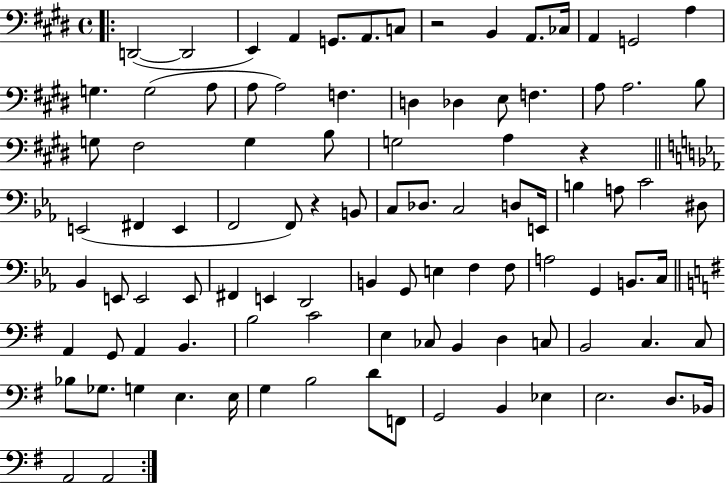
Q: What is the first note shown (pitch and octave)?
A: D2